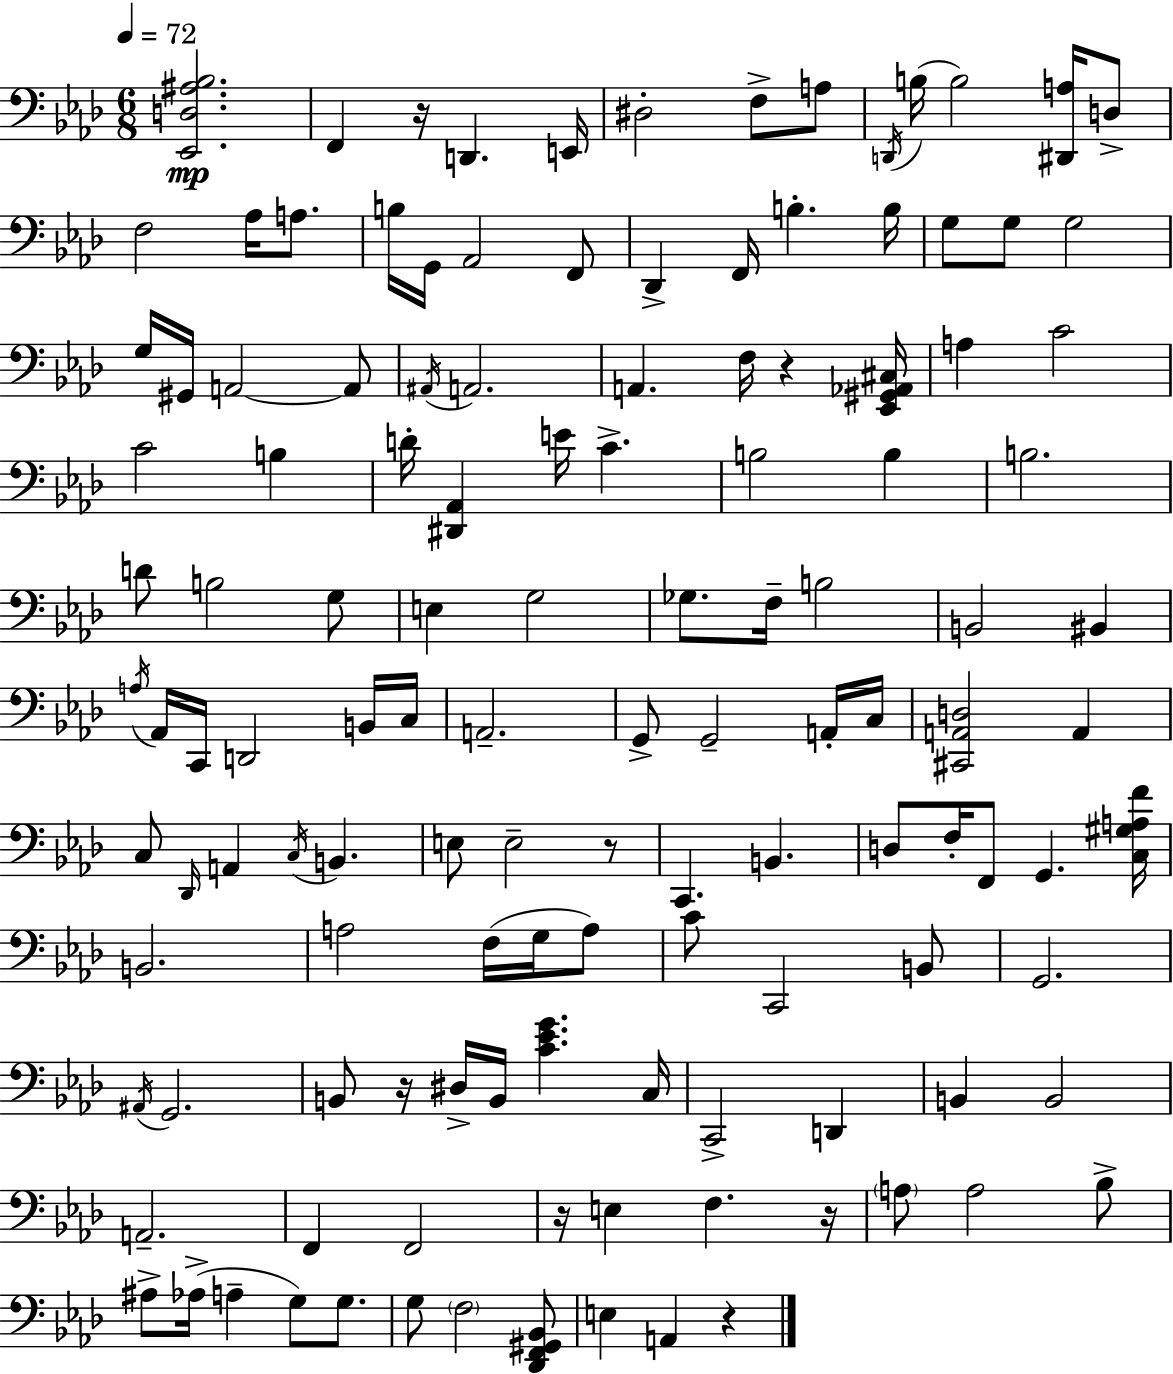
[Eb2,D3,A#3,Bb3]/h. F2/q R/s D2/q. E2/s D#3/h F3/e A3/e {D2/s} B3/s B3/h [D#2,A3]/s D3/e F3/h Ab3/s A3/e. B3/s G2/s Ab2/h F2/e Db2/q F2/s B3/q. B3/s G3/e G3/e G3/h G3/s G#2/s A2/h A2/e {A#2/s} A2/h. A2/q. F3/s R/q [Eb2,G#2,Ab2,C#3]/s A3/q C4/h C4/h B3/q D4/s [D#2,Ab2]/q E4/s C4/q. B3/h B3/q B3/h. D4/e B3/h G3/e E3/q G3/h Gb3/e. F3/s B3/h B2/h B#2/q {A3/s} Ab2/s C2/s D2/h B2/s C3/s A2/h. G2/e G2/h A2/s C3/s [C#2,A2,D3]/h A2/q C3/e {Db2/s} A2/q {C3/s} B2/q. E3/e E3/h R/e C2/q. B2/q. D3/e F3/s F2/e G2/q. [C3,G#3,A3,F4]/s B2/h. A3/h F3/s G3/s A3/e C4/e C2/h B2/e G2/h. {A#2/s} G2/h. B2/e R/s D#3/s B2/s [C4,Eb4,G4]/q. C3/s C2/h D2/q B2/q B2/h A2/h. F2/q F2/h R/s E3/q F3/q. R/s A3/e A3/h Bb3/e A#3/e Ab3/s A3/q G3/e G3/e. G3/e F3/h [Db2,F2,G#2,Bb2]/e E3/q A2/q R/q